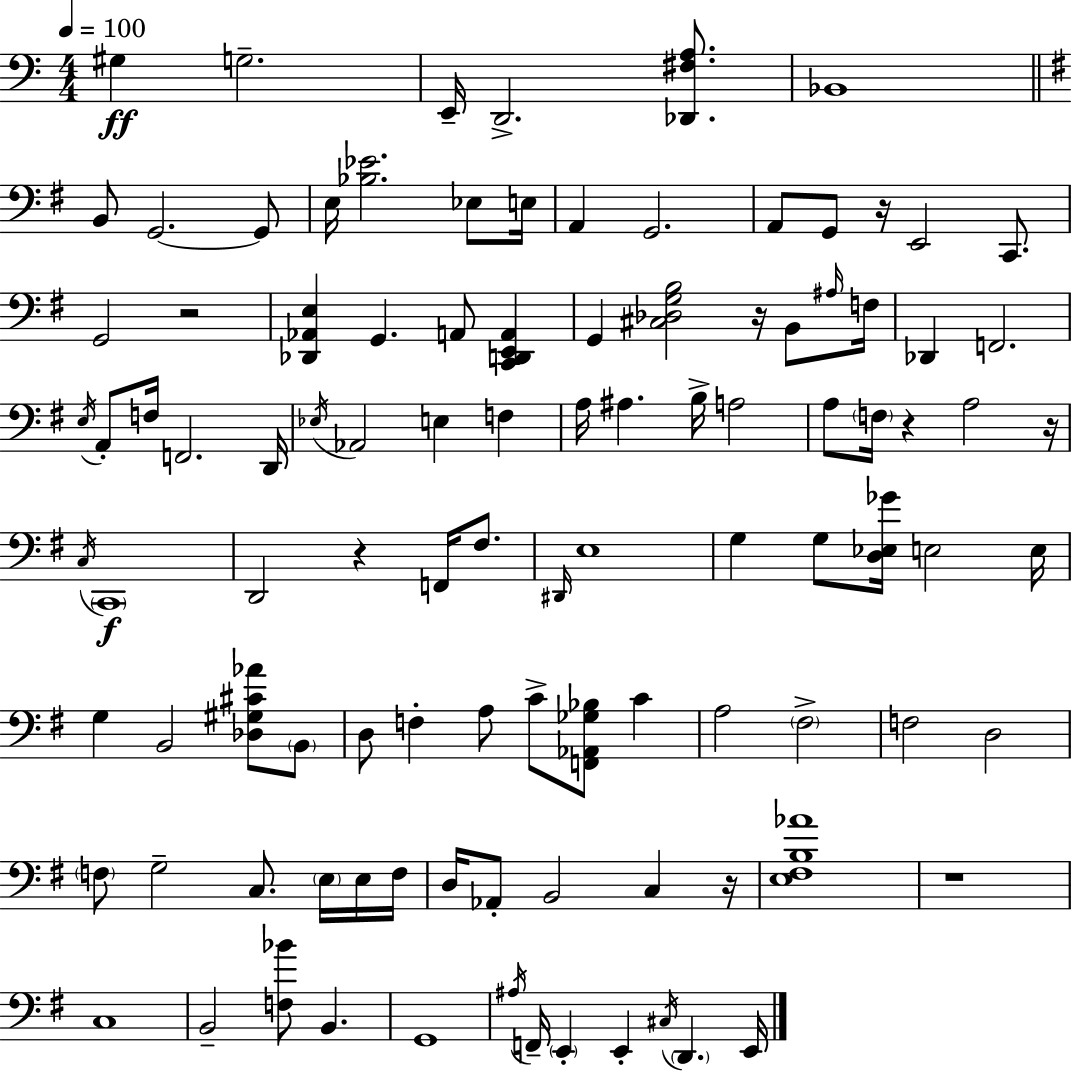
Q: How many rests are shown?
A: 8